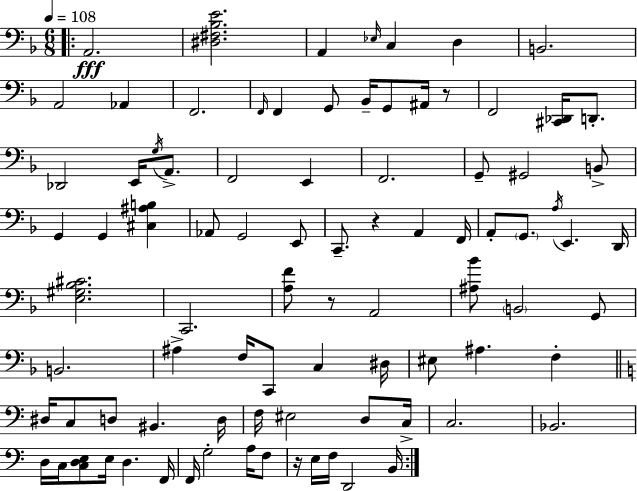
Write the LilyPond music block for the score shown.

{
  \clef bass
  \numericTimeSignature
  \time 6/8
  \key f \major
  \tempo 4 = 108
  \repeat volta 2 { \bar ".|:" a,2.\fff | <dis fis bes e'>2. | a,4 \grace { ees16 } c4 d4 | b,2. | \break a,2 aes,4 | f,2. | \grace { f,16 } f,4 g,8 bes,16-- g,8 ais,16 r8 | f,2 <cis, des,>16 d,8.-. | \break des,2 e,16 \acciaccatura { g16 } a,8.-> | f,2 e,4 | f,2. | g,8-- gis,2 b,8-> | \break g,4 g,4 <cis ais b>4 | aes,8 g,2 e,8 | c,8.-- r4 a,4 f,16 | a,8-. \parenthesize g,8. \acciaccatura { a16 } e,4. d,16 | \break <e gis bes cis'>2. | c,2. | <a f'>8 r8 a,2 | <ais bes'>8 \parenthesize b,2 g,8 | \break b,2. | ais4-> f16 c,8 c4 dis16 | eis8 ais4. f4-. | \bar "||" \break \key c \major dis16 c8 d8 bis,4. d16 | f16 eis2 d8 c16-> | c2. | bes,2. | \break d16 c16 <c d e>8 e16 d4. f,16 | f,16 g2-. a16 f8 | r16 e16 f16 d,2 b,16 | }
}